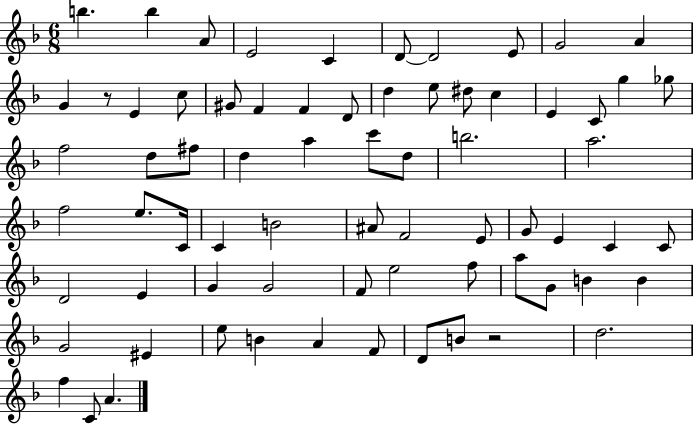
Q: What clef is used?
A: treble